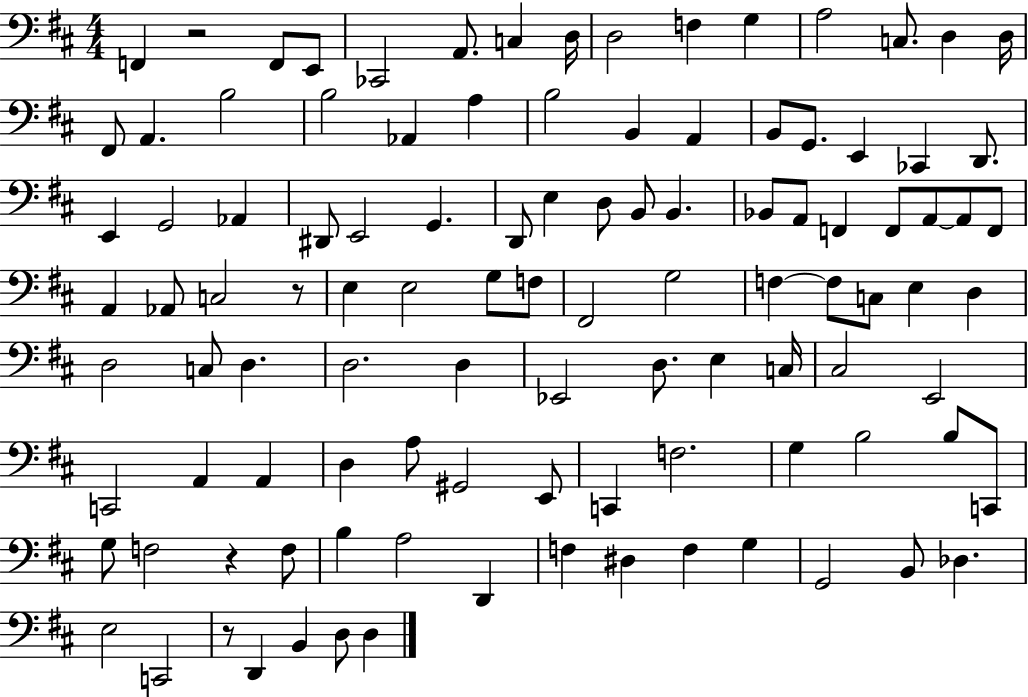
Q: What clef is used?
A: bass